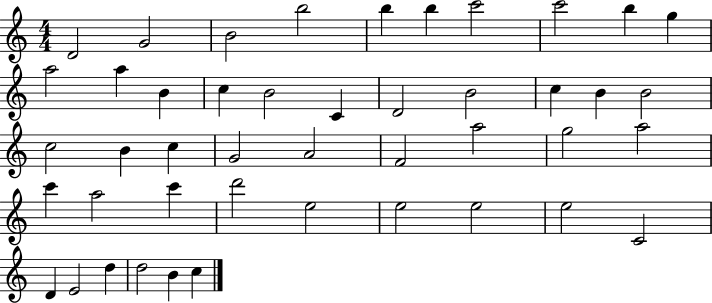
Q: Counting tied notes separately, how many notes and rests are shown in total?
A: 45